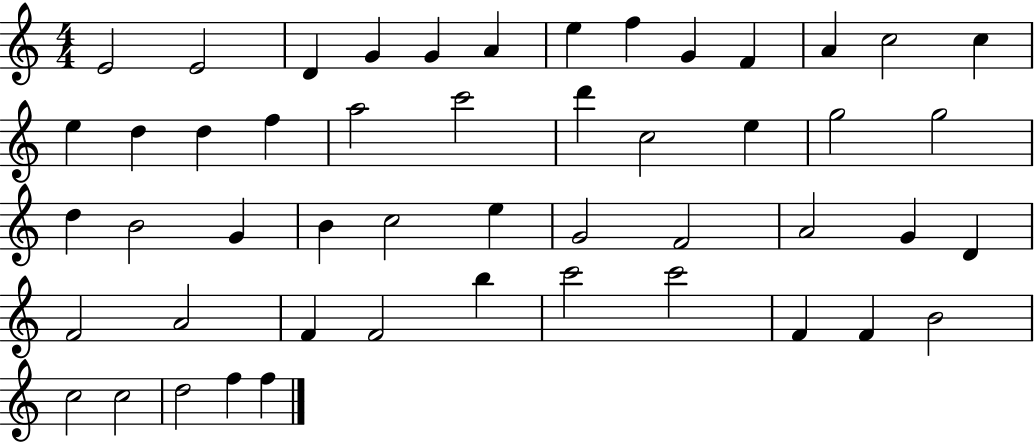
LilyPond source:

{
  \clef treble
  \numericTimeSignature
  \time 4/4
  \key c \major
  e'2 e'2 | d'4 g'4 g'4 a'4 | e''4 f''4 g'4 f'4 | a'4 c''2 c''4 | \break e''4 d''4 d''4 f''4 | a''2 c'''2 | d'''4 c''2 e''4 | g''2 g''2 | \break d''4 b'2 g'4 | b'4 c''2 e''4 | g'2 f'2 | a'2 g'4 d'4 | \break f'2 a'2 | f'4 f'2 b''4 | c'''2 c'''2 | f'4 f'4 b'2 | \break c''2 c''2 | d''2 f''4 f''4 | \bar "|."
}